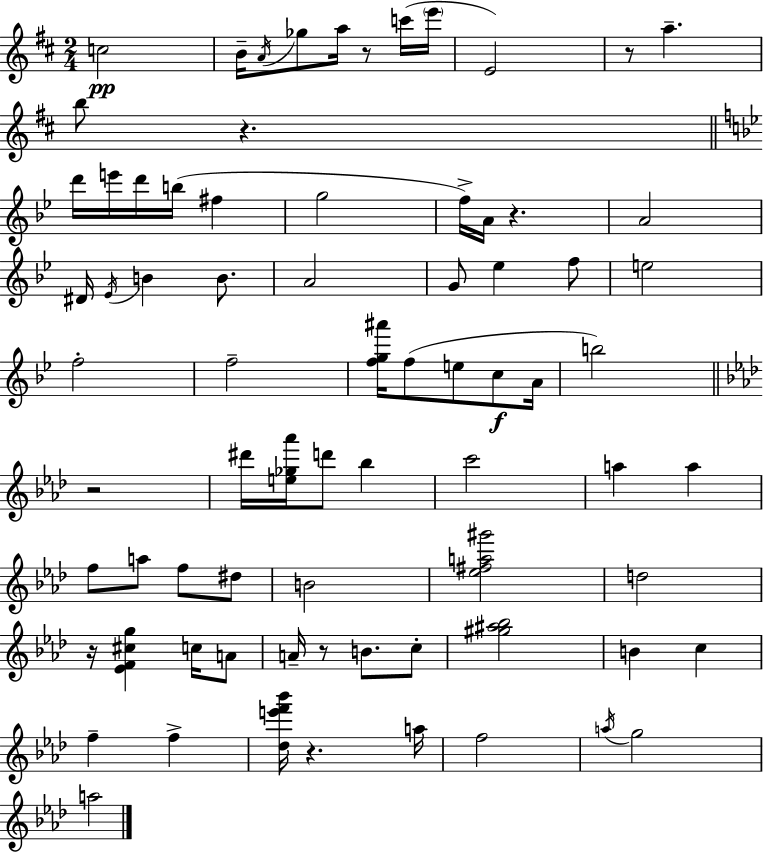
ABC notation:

X:1
T:
M:2/4
L:1/8
K:D
!pp!=c4 | !tenuto!B/2 {/A/2} _g a/2 z (=c'/2 e'/2 | E4) | z !tenuto!a3 |
b z3 ||
K:Bb
d'/2 =e'/2 d'/2 (=b/2 ^f2 | g4 | !accent!f/2) A/2 z3 | A4 |
^D/2 {/E/2} =B2 =B3/2 | A4 | G e2 f | =e4 |
.f4 | !tenuto!f4 | [fg^a']/2 (f =e !f!c =A/2 | =b4) ||
K:Ab
z4 | ^d'/2 [=e_ga']/2 =d' b2 | c'4 | =a2 =a2 |
f =a f ^d | =B4 | [e^f=a^g']4 | =d4 |
z/2 [EF^cg]2 =c/2 =A | !tenuto!=A/2 z =B3/2 .c | [^g^ab]4 | =B2 c2 |
!tenuto!f2 !accent!f2 | [d=e'f'b']/2 z3 =a/2 | f4 | {/=a/2} g4 |
=a4 |]